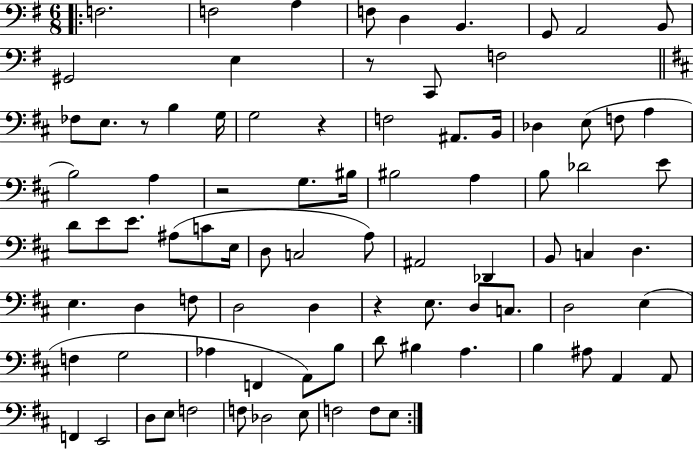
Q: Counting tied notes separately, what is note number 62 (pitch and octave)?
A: F2